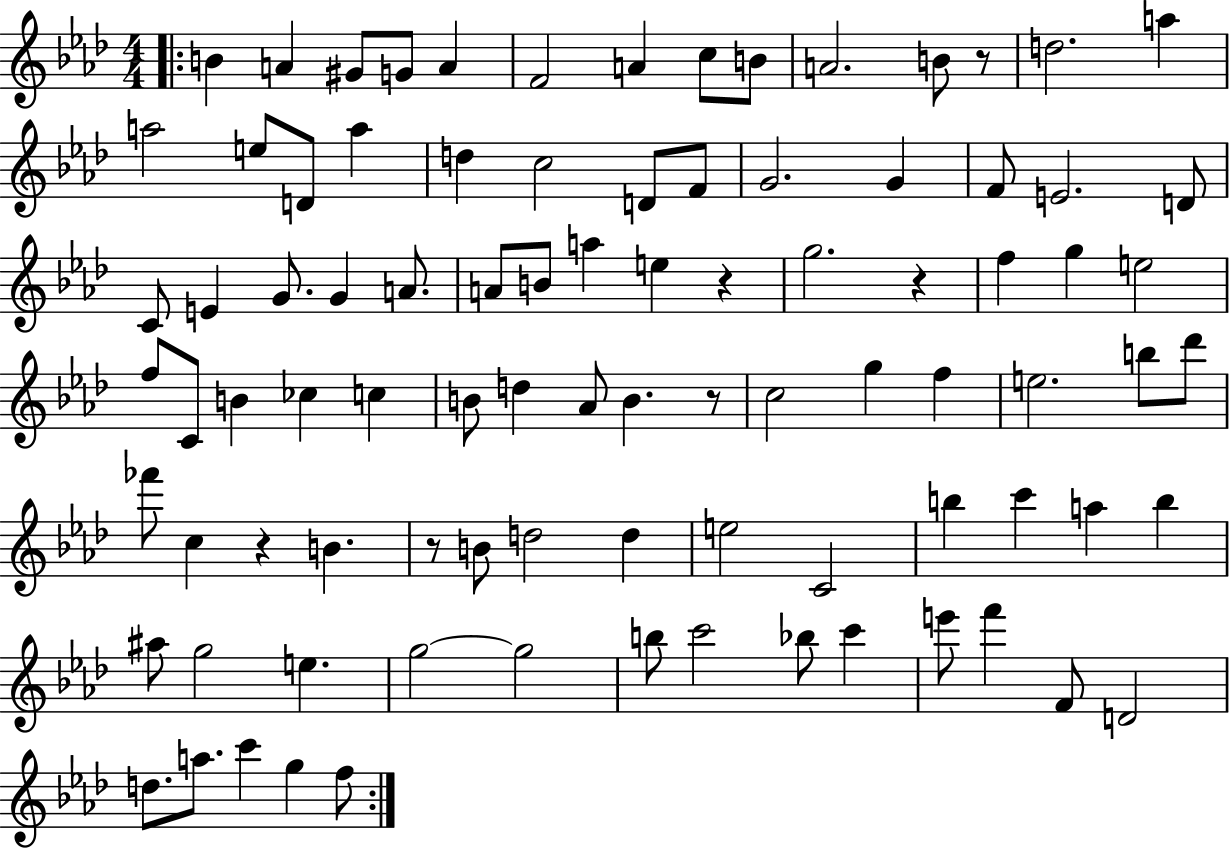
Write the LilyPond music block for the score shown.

{
  \clef treble
  \numericTimeSignature
  \time 4/4
  \key aes \major
  \repeat volta 2 { \bar ".|:" b'4 a'4 gis'8 g'8 a'4 | f'2 a'4 c''8 b'8 | a'2. b'8 r8 | d''2. a''4 | \break a''2 e''8 d'8 a''4 | d''4 c''2 d'8 f'8 | g'2. g'4 | f'8 e'2. d'8 | \break c'8 e'4 g'8. g'4 a'8. | a'8 b'8 a''4 e''4 r4 | g''2. r4 | f''4 g''4 e''2 | \break f''8 c'8 b'4 ces''4 c''4 | b'8 d''4 aes'8 b'4. r8 | c''2 g''4 f''4 | e''2. b''8 des'''8 | \break fes'''8 c''4 r4 b'4. | r8 b'8 d''2 d''4 | e''2 c'2 | b''4 c'''4 a''4 b''4 | \break ais''8 g''2 e''4. | g''2~ g''2 | b''8 c'''2 bes''8 c'''4 | e'''8 f'''4 f'8 d'2 | \break d''8. a''8. c'''4 g''4 f''8 | }
}